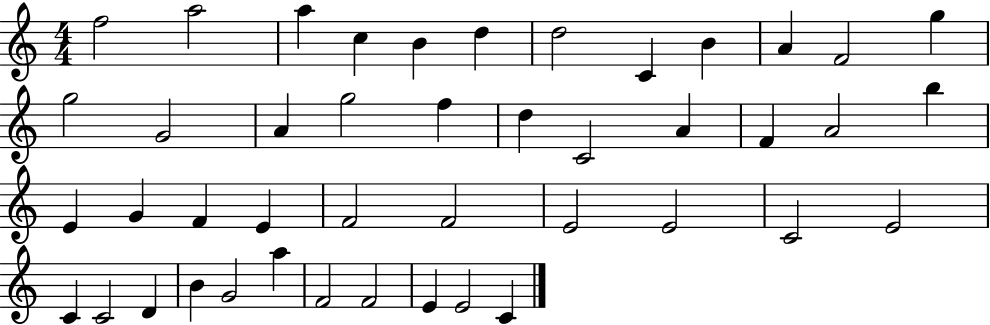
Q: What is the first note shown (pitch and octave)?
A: F5